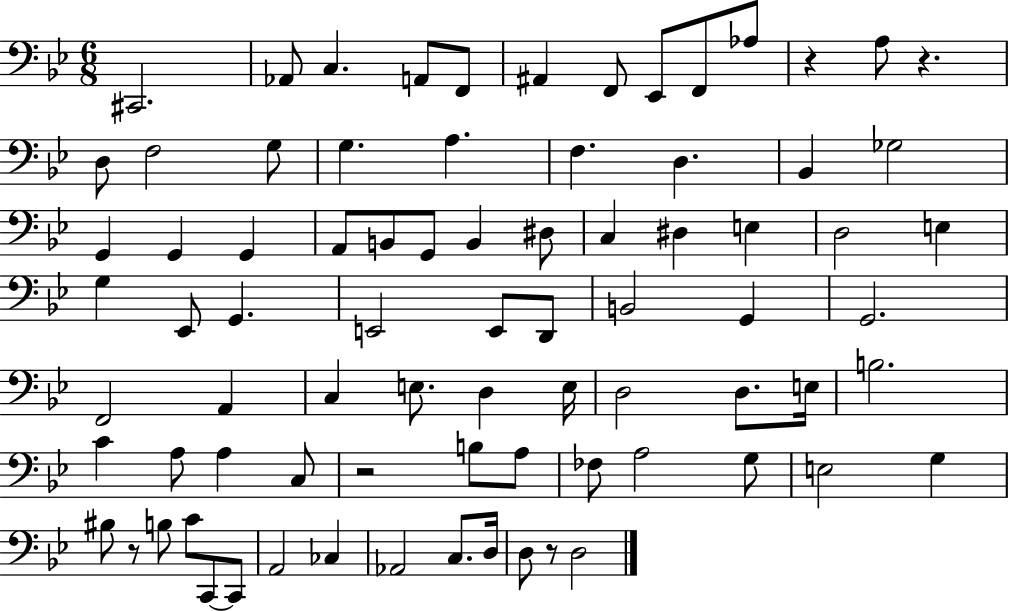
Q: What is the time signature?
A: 6/8